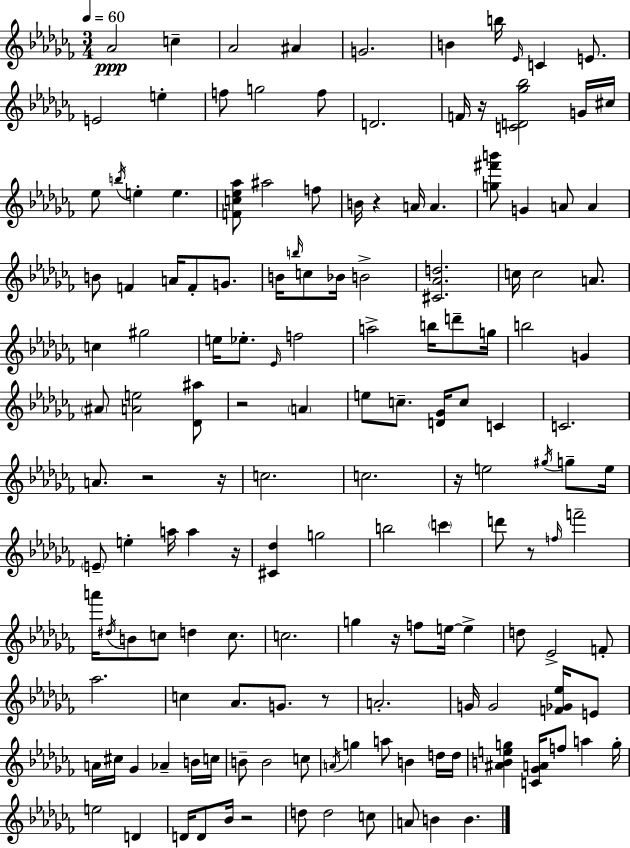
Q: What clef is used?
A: treble